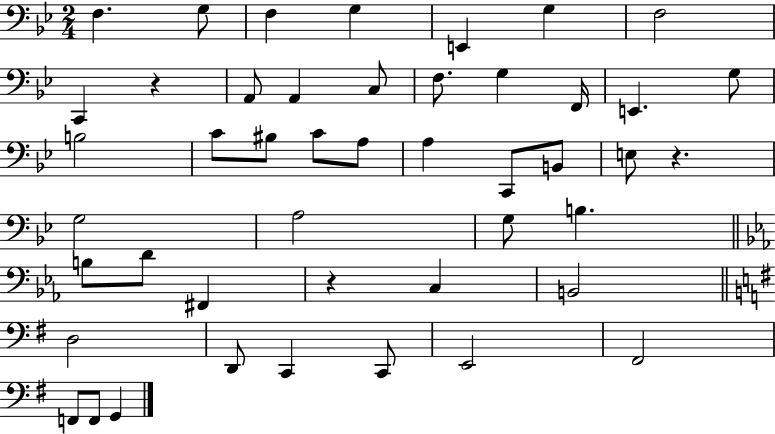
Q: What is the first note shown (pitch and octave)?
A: F3